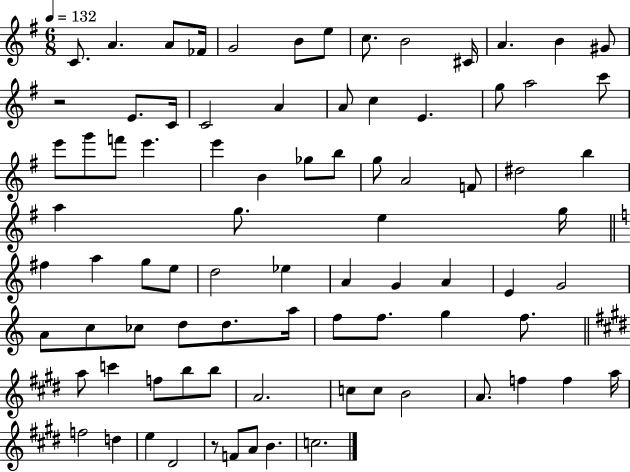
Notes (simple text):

C4/e. A4/q. A4/e Fb4/s G4/h B4/e E5/e C5/e. B4/h C#4/s A4/q. B4/q G#4/e R/h E4/e. C4/s C4/h A4/q A4/e C5/q E4/q. G5/e A5/h C6/e E6/e G6/e F6/e E6/q. E6/q B4/q Gb5/e B5/e G5/e A4/h F4/e D#5/h B5/q A5/q G5/e. E5/q G5/s F#5/q A5/q G5/e E5/e D5/h Eb5/q A4/q G4/q A4/q E4/q G4/h A4/e C5/e Cb5/e D5/e D5/e. A5/s F5/e F5/e. G5/q F5/e. A5/e C6/q F5/e B5/e B5/e A4/h. C5/e C5/e B4/h A4/e. F5/q F5/q A5/s F5/h D5/q E5/q D#4/h R/e F4/e A4/e B4/q. C5/h.